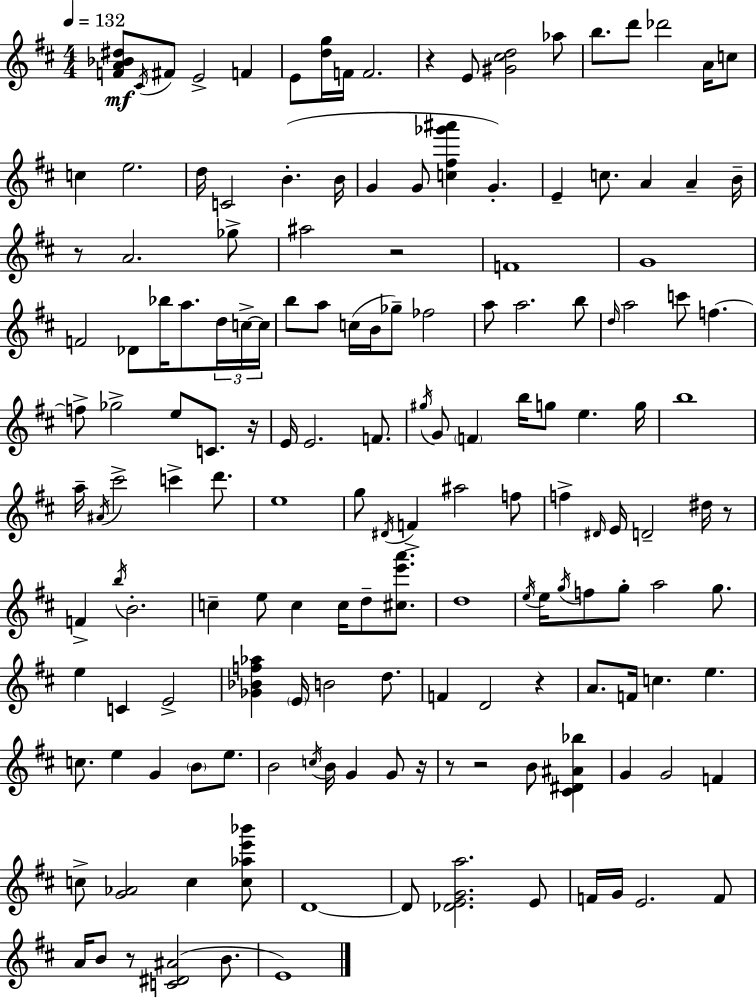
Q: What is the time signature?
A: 4/4